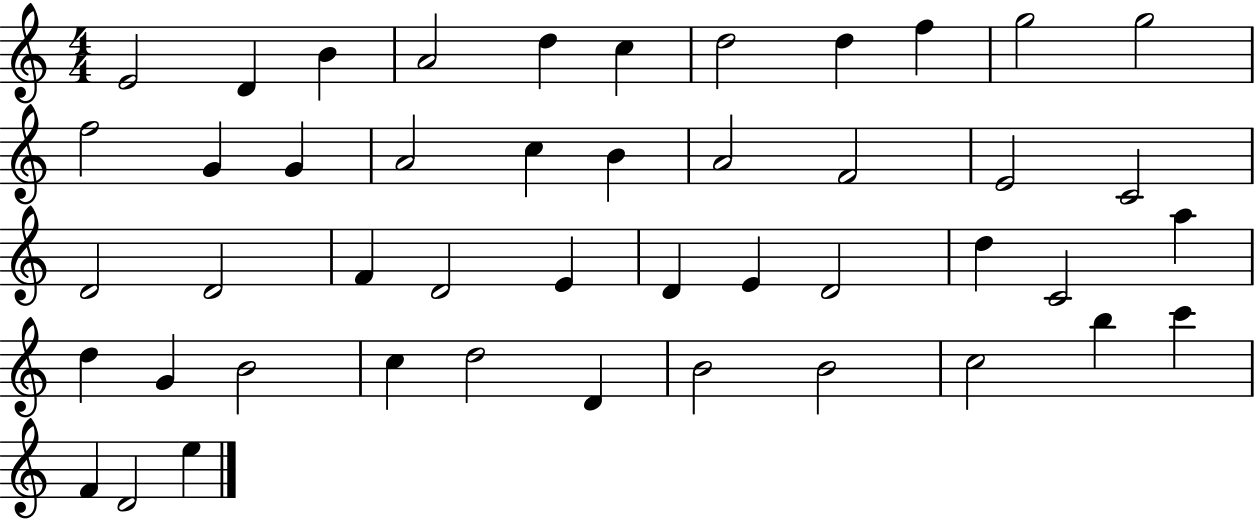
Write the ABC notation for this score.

X:1
T:
M:4/4
L:1/8
K:C
E4 D2 B2 | A4 d2 c2 | d4 d2 f2 | g4 g4 |
f4 G2 G2 | A4 c2 B2 | A4 F4 | E4 C4 |
D4 D4 | F2 D4 E2 | D2 E2 D4 | d2 C4 a2 |
d2 G2 B4 | c2 d4 D2 | B4 B4 | c4 b2 c'2 |
F2 D4 e2 |]